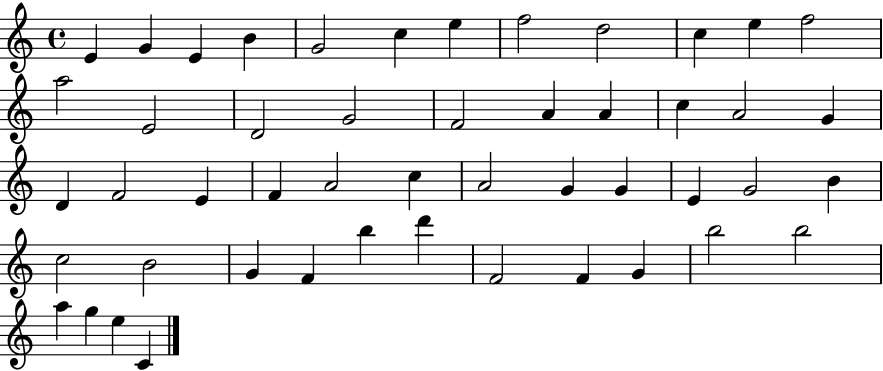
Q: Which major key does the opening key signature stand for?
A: C major